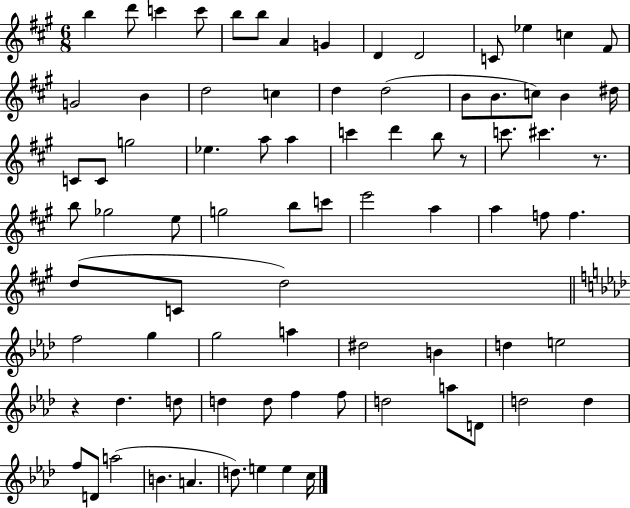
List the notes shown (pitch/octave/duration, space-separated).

B5/q D6/e C6/q C6/e B5/e B5/e A4/q G4/q D4/q D4/h C4/e Eb5/q C5/q F#4/e G4/h B4/q D5/h C5/q D5/q D5/h B4/e B4/e. C5/e B4/q D#5/s C4/e C4/e G5/h Eb5/q. A5/e A5/q C6/q D6/q B5/e R/e C6/e. C#6/q. R/e. B5/e Gb5/h E5/e G5/h B5/e C6/e E6/h A5/q A5/q F5/e F5/q. D5/e C4/e D5/h F5/h G5/q G5/h A5/q D#5/h B4/q D5/q E5/h R/q Db5/q. D5/e D5/q D5/e F5/q F5/e D5/h A5/e D4/e D5/h D5/q F5/e D4/e A5/h B4/q. A4/q. D5/e. E5/q E5/q C5/s